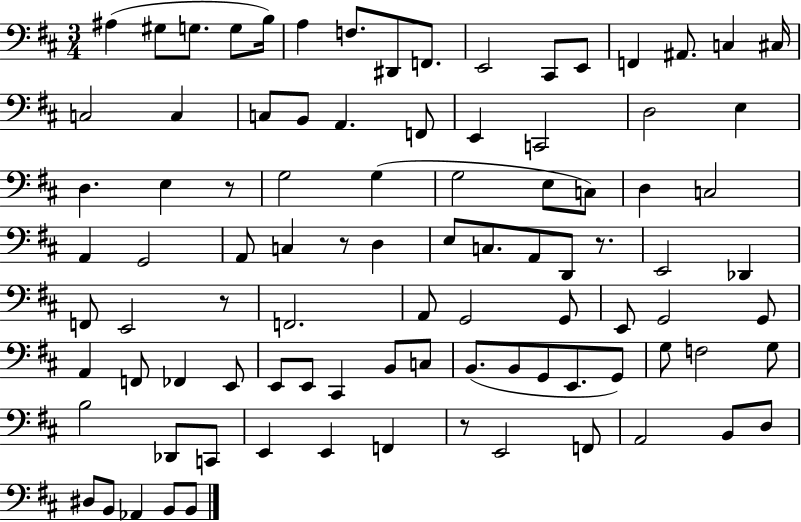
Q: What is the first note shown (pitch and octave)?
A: A#3